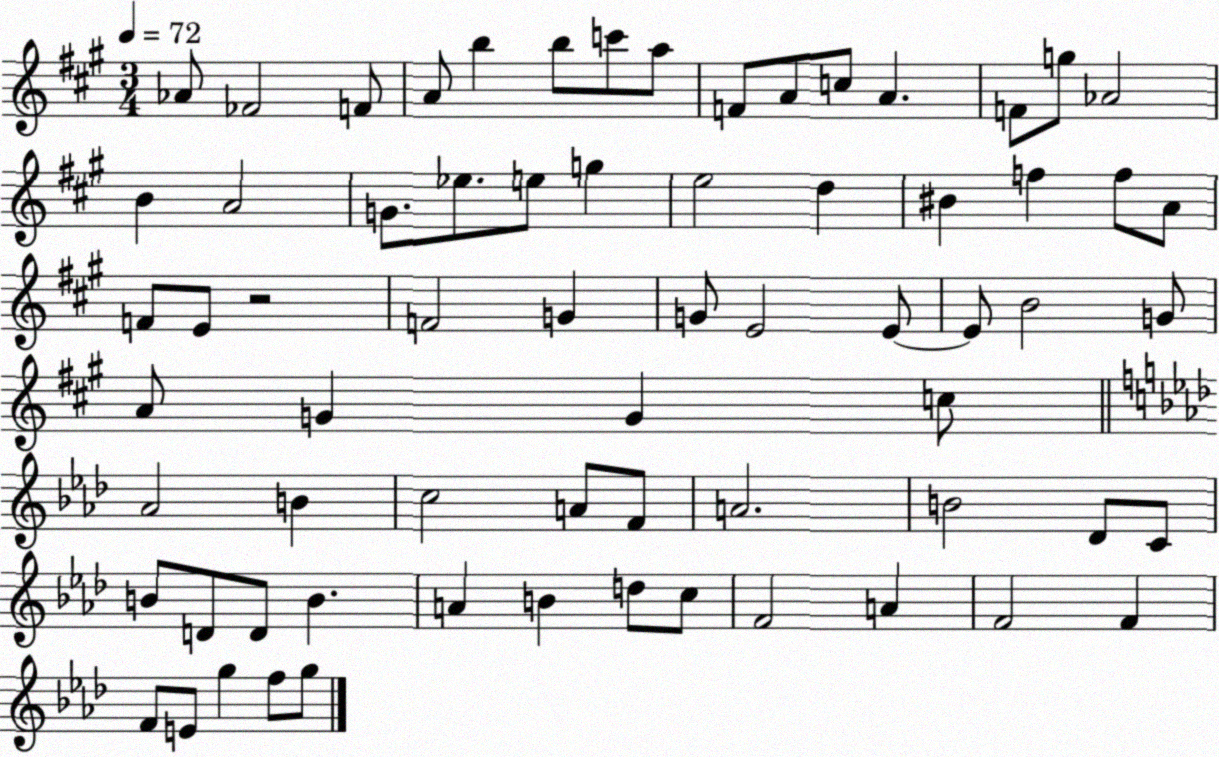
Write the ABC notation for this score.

X:1
T:
M:3/4
L:1/8
Q:1/4=72
K:A
_A _F4 =F | A b2 b =c' a | =F A =c A3 | =F =g _A4 |
B2 A4 | =G3/2 _e3/2 =e =g2 | e4 d2 | ^B2 =f2 =f A |
=F E z4 | =F4 =G2 | =G E4 E- | E B4 =G |
A =G2 =G2 =c ||
K:Fm
A4 =B2 | c4 =A F | =A6 | =B4 D C |
=B =D =D =B3 | =A2 =B2 =d c | F4 =A2 | F4 F2 |
F =E g2 f g |]